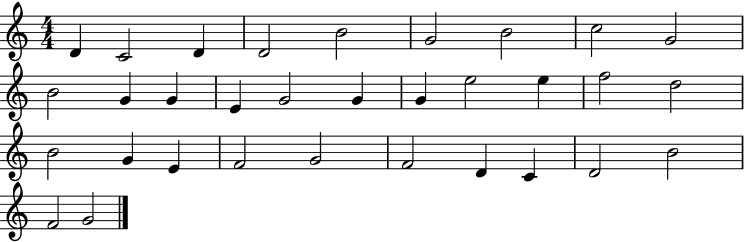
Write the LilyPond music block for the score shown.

{
  \clef treble
  \numericTimeSignature
  \time 4/4
  \key c \major
  d'4 c'2 d'4 | d'2 b'2 | g'2 b'2 | c''2 g'2 | \break b'2 g'4 g'4 | e'4 g'2 g'4 | g'4 e''2 e''4 | f''2 d''2 | \break b'2 g'4 e'4 | f'2 g'2 | f'2 d'4 c'4 | d'2 b'2 | \break f'2 g'2 | \bar "|."
}